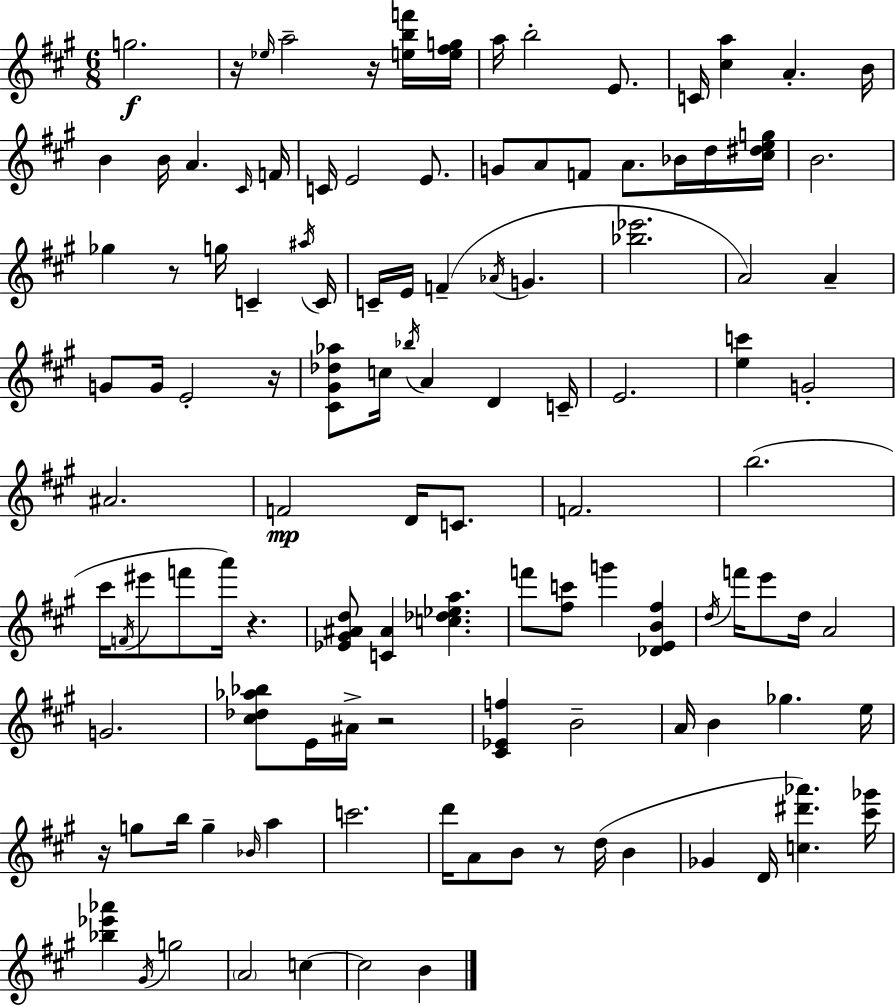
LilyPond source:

{
  \clef treble
  \numericTimeSignature
  \time 6/8
  \key a \major
  g''2.\f | r16 \grace { ees''16 } a''2-- r16 <e'' b'' f'''>16 <e'' fis'' g''>16 | a''16 b''2-. e'8. | c'16 <cis'' a''>4 a'4.-. b'16 | \break b'4 b'16 a'4. \grace { cis'16 } f'16 | c'16 e'2 e'8. | g'8 a'8 f'8 a'8. bes'16 d''16 <cis'' dis'' e'' g''>16 | b'2. | \break ges''4 r8 g''16 c'4-- \acciaccatura { ais''16 } c'16 | c'16-- e'16 f'4--( \acciaccatura { aes'16 } g'4. | <bes'' ees'''>2. | a'2) a'4-- | \break g'8 g'16 e'2-. r16 | <cis' gis' des'' aes''>8 c''16 \acciaccatura { bes''16 } a'4 d'4 c'16-- | e'2. | <e'' c'''>4 g'2-. | \break ais'2. | f'2\mp d'16 c'8. | f'2. | b''2.( | \break cis'''16 \acciaccatura { f'16 } eis'''8 f'''8 a'''16) r4. | <ees' gis' ais' d''>8 <c' ais'>4 <c'' des'' ees'' a''>4. | f'''8 <fis'' c'''>8 g'''4 <des' e' b' fis''>4 | \acciaccatura { d''16 } f'''16 e'''8 d''16 a'2 | \break g'2. | <cis'' des'' aes'' bes''>8 e'16 ais'16-> r2 | <cis' ees' f''>4 b'2-- | a'16 b'4 ges''4. e''16 | \break r16 g''8 b''16 g''4-- \grace { bes'16 } a''4 | c'''2. | d'''16 a'8 b'8 r8 d''16( b'4 | ges'4 d'16 <c'' dis''' aes'''>4.) <cis''' ges'''>16 | \break <bes'' ees''' aes'''>4 \acciaccatura { gis'16 } g''2 | \parenthesize a'2 c''4~ | c''2 b'4 | \bar "|."
}